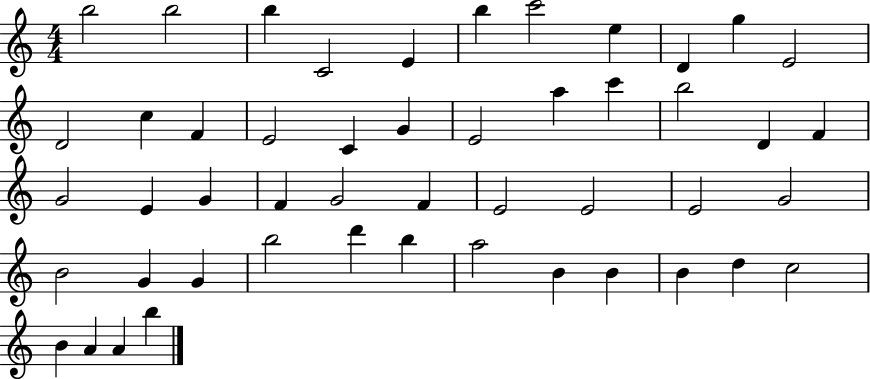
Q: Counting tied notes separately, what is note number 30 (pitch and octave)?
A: E4